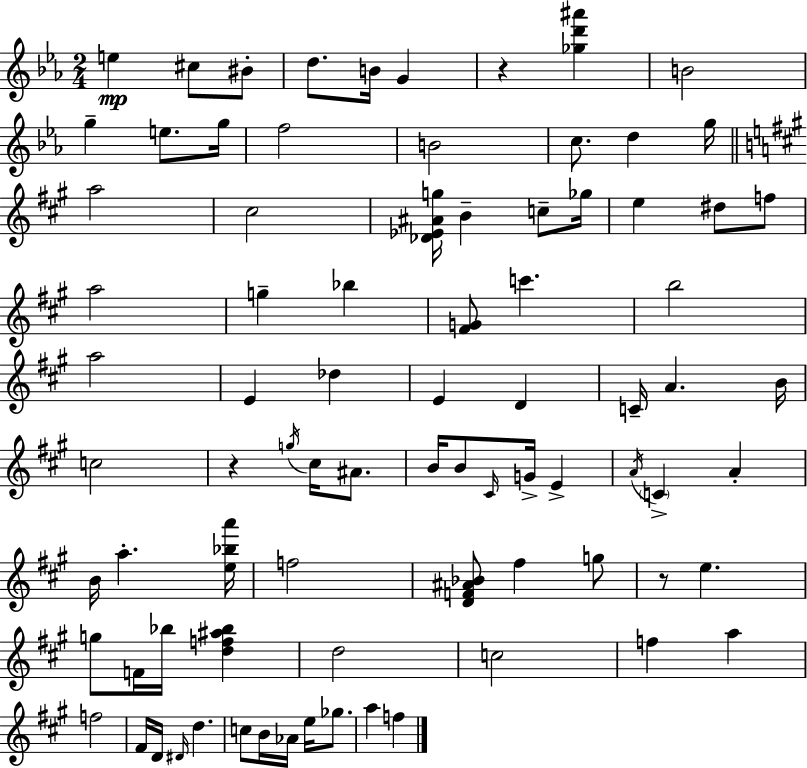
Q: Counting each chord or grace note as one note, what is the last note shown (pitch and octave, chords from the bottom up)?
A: F5